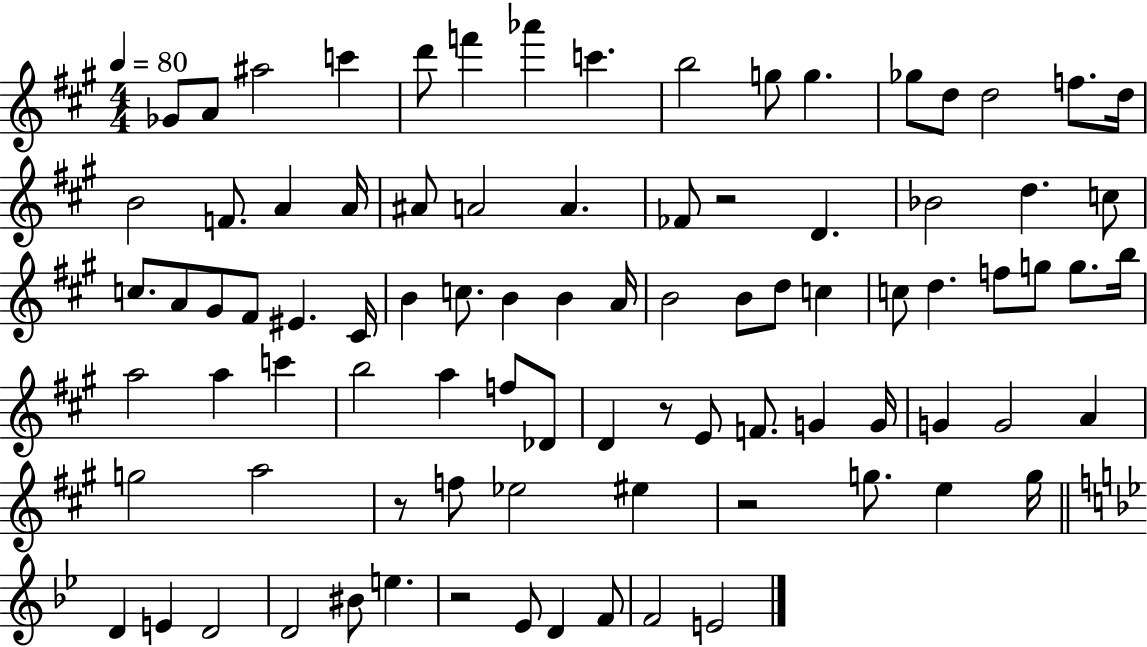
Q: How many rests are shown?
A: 5